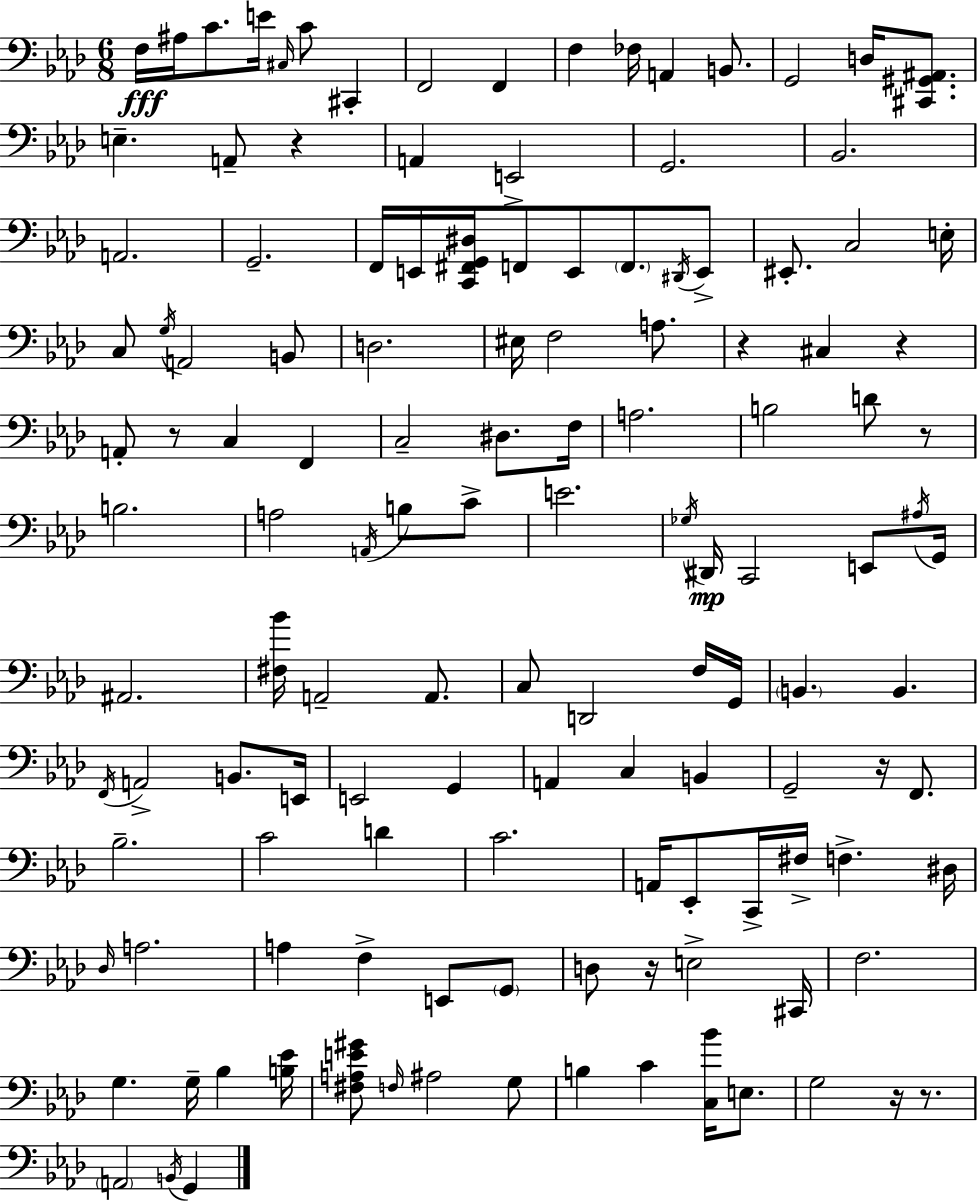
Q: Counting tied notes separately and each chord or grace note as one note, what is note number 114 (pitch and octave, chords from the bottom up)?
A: G3